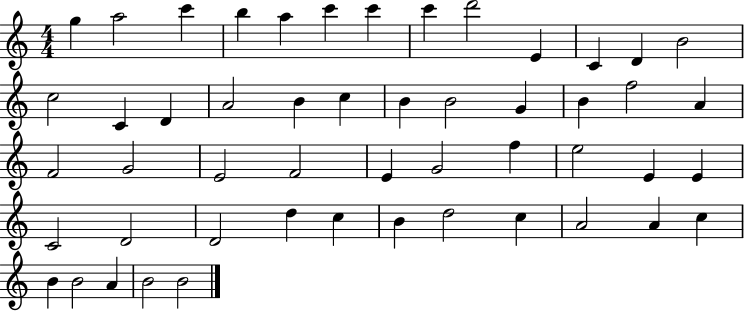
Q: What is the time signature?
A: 4/4